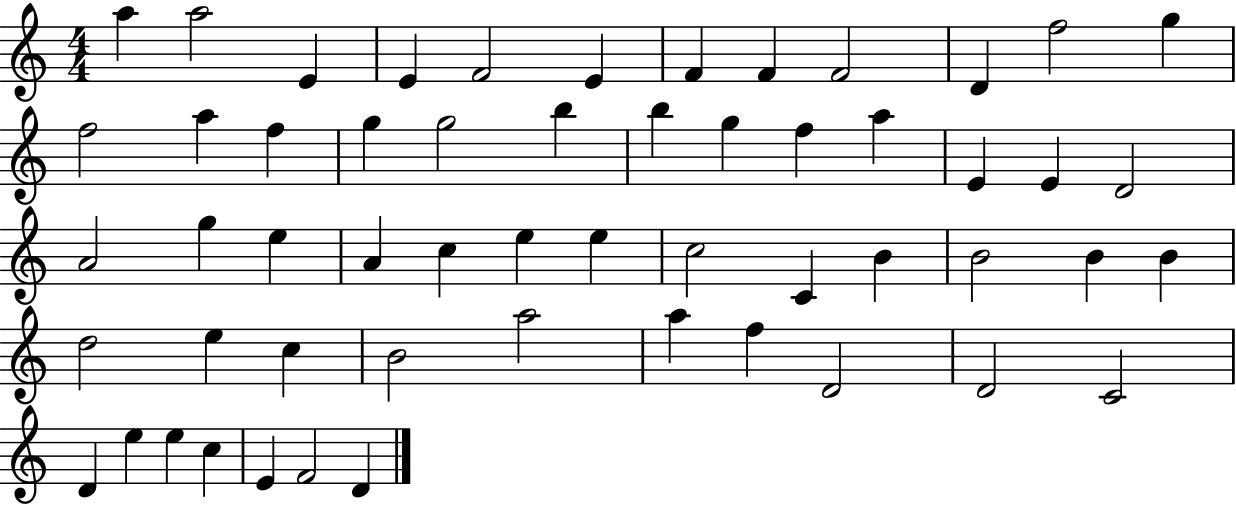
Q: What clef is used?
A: treble